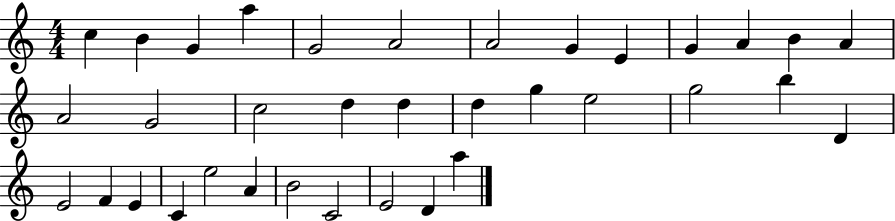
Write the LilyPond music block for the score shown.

{
  \clef treble
  \numericTimeSignature
  \time 4/4
  \key c \major
  c''4 b'4 g'4 a''4 | g'2 a'2 | a'2 g'4 e'4 | g'4 a'4 b'4 a'4 | \break a'2 g'2 | c''2 d''4 d''4 | d''4 g''4 e''2 | g''2 b''4 d'4 | \break e'2 f'4 e'4 | c'4 e''2 a'4 | b'2 c'2 | e'2 d'4 a''4 | \break \bar "|."
}